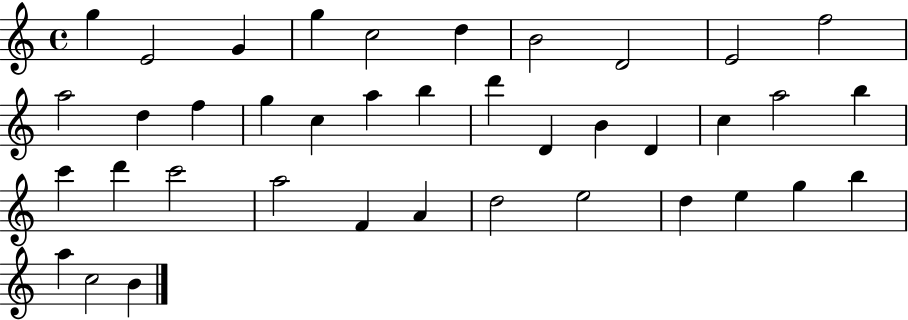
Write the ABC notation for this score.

X:1
T:
M:C
L:1/8
K:C
g2 E4 G2 | g2 c4 d2 | B4 D4 | E4 f4 |
a4 d2 f2 | g2 c2 a2 b2 | d'2 D2 B2 D2 | c2 a4 b2 |
c'2 d'2 c'4 | a4 F2 A2 | d4 e4 | d2 e2 g2 b2 |
a2 c4 B2 |]